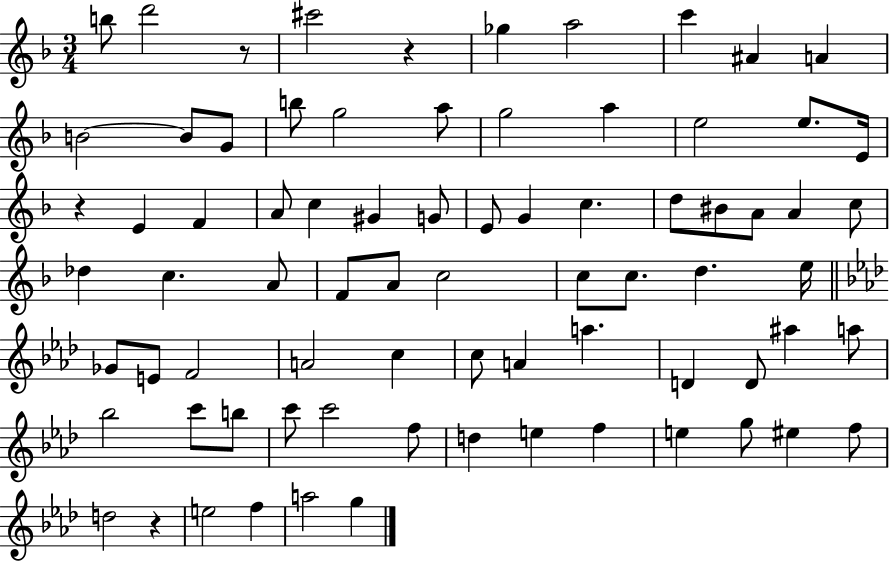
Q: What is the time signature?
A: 3/4